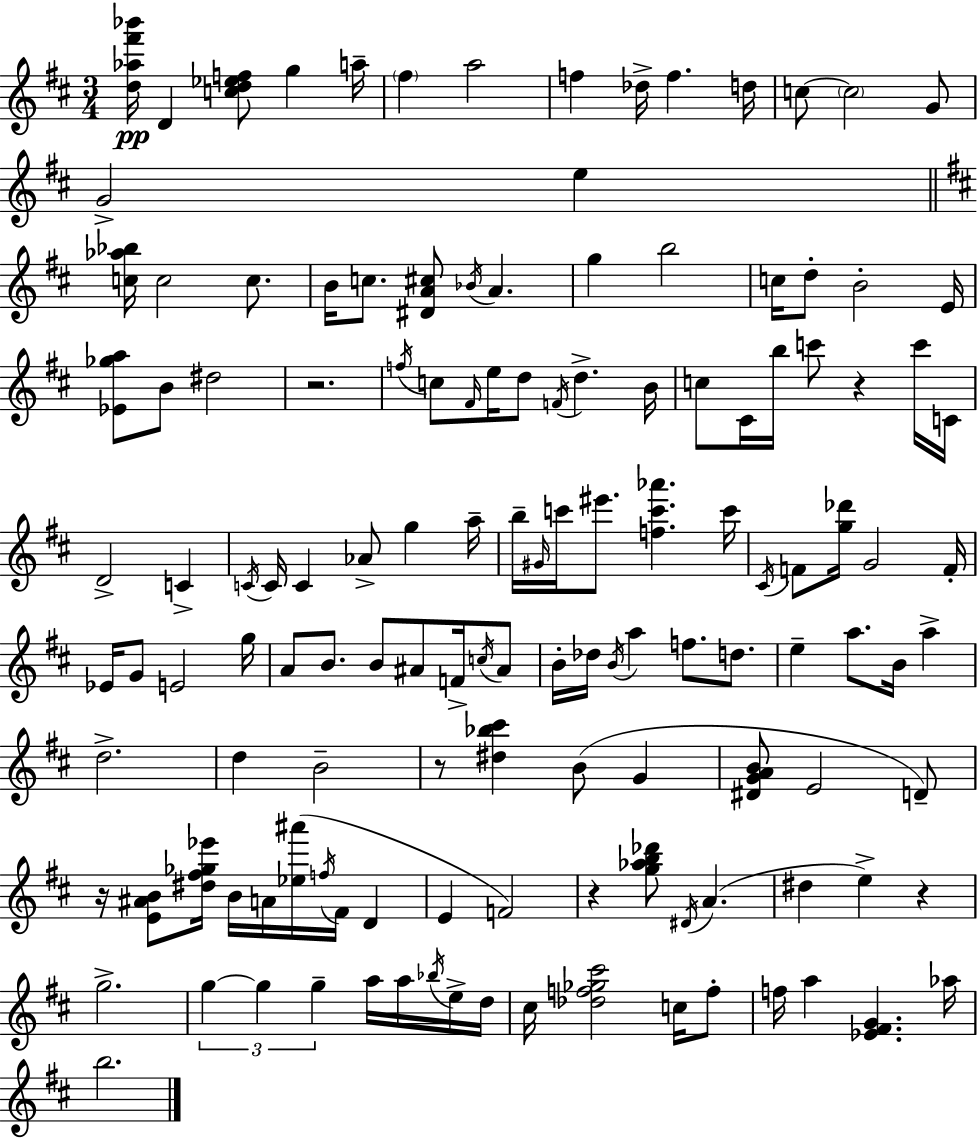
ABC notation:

X:1
T:
M:3/4
L:1/8
K:D
!pp![d_af'_b']/2 D2 [=cd_e=f] g2 !tenuto!=a/2 | f2 a4 | =f2 !accent!_d/2 =f3 =d/2 | =c- =c4 G |
!accent!G4 e2 ||
K:Bm
[=c_a_b]/2 =c4 =c3/2 | B/2 =c3/2 [^DA^c] {/_B/2} A3 | g2 b4 | =c/2 .d .B4 E/2 |
[_E_ga] B ^d4 | z6 | {/=f/2} =c {^F/2} e/2 d {/=F/2} !accent!d3 B/2 | =c ^C/2 b/2 =c' z2 =c'/2 =C/2 |
!accent!D4 !accent!=C2 | {/=C/2} =C/2 =C2 !accent!_A g2 !tenuto!=a/2 | !tenuto!b/2 {^G/2} =c'/2 ^e'3/2 [=f=c'_a']3 =c'/2 | {/C/2} =F [g_d']/2 G4 .=F/2 |
_E/2 G =E4 g/2 | A B3/2 B ^A !accent!=F/2 {/=c/2} ^A | .B/2 _d/2 {/B/2} a2 =f3/2 =d3/2 | !tenuto!e2 a3/2 B/2 !accent!a2 |
!accent!d6 | d2 !tenuto!B4 | z [^d_bc']2 (=B G2 | [^DGAB] E4 !tenuto!=D) |
z/2 [E^AB] [^df_g_e']/2 B/2 =A/2 ([_e^a']/2 {/=f/2} ^F/2 =D2 | E2 =F4) | z2 [g_ab_d'] {/^D/2} (=A3 | ^d2 !accent!e2) z2 |
!accent!g6 | (3g2- g2 !tenuto!g2 a/2 a/2 {/_b/2} !accent!e/2 d/2 | c/2 [_d=f_gc']4 =c/2 .=f | =f/2 a2 [_E^FG]3 _a/2 |
b6 |]